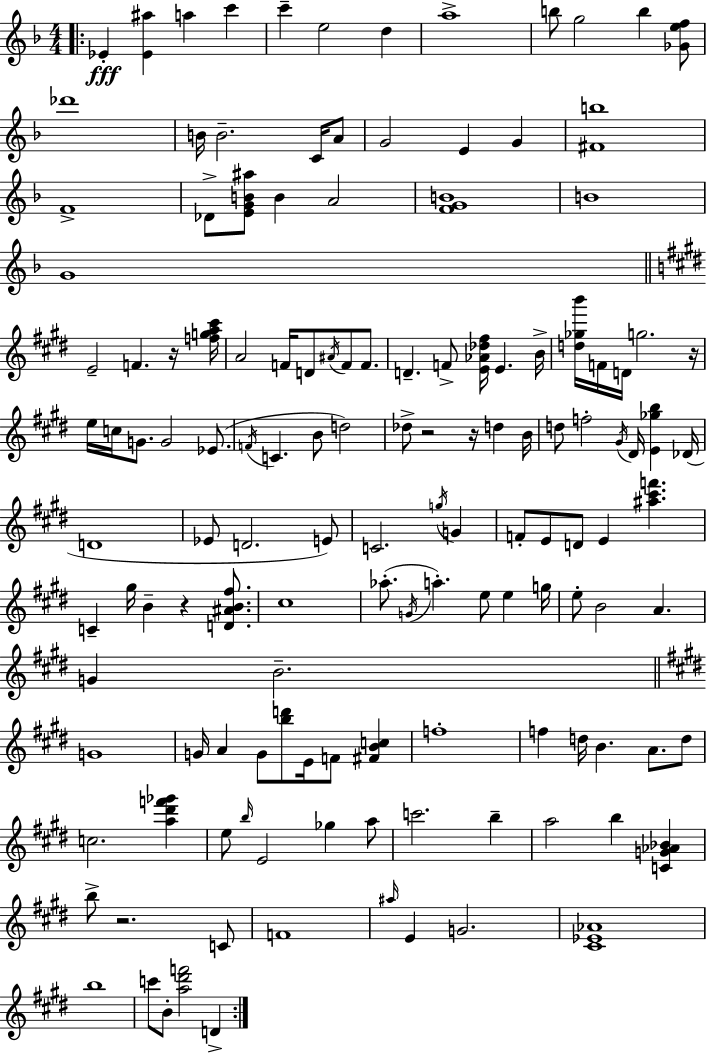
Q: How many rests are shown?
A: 6